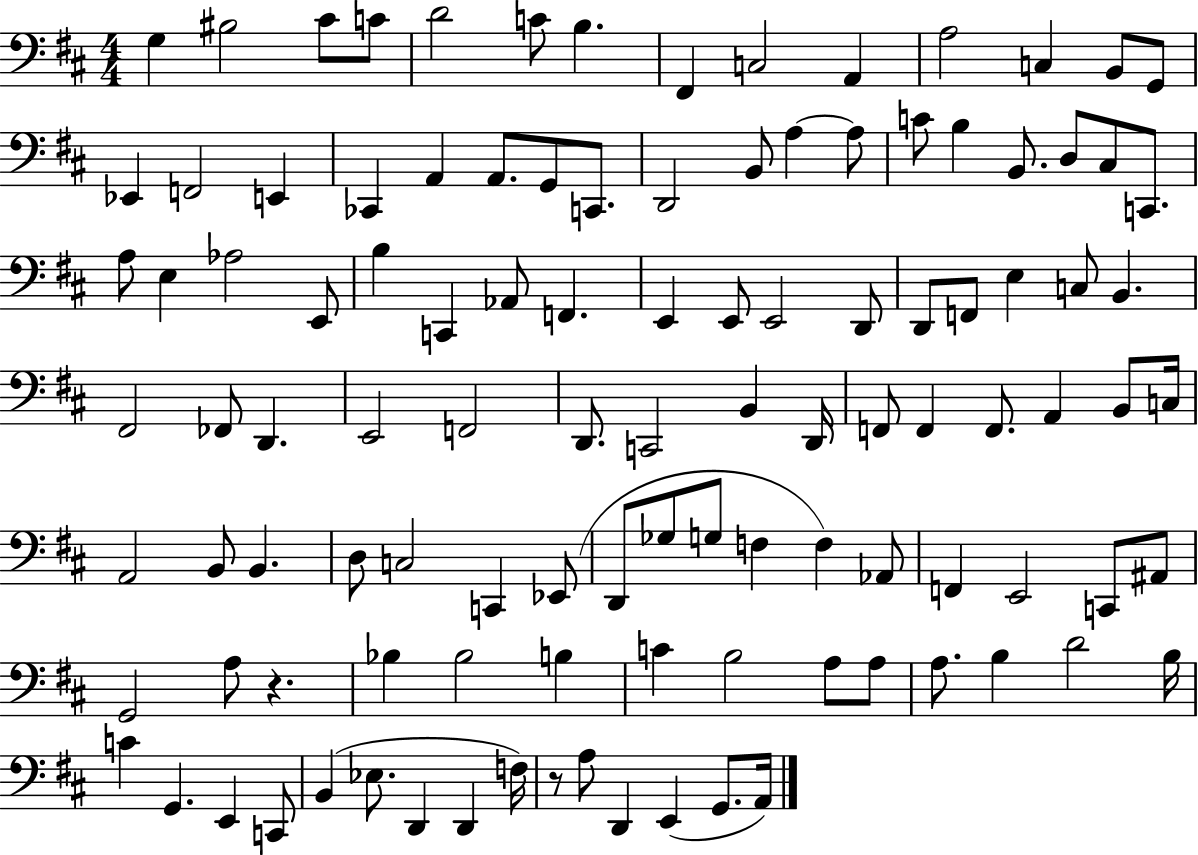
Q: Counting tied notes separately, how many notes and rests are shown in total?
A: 110